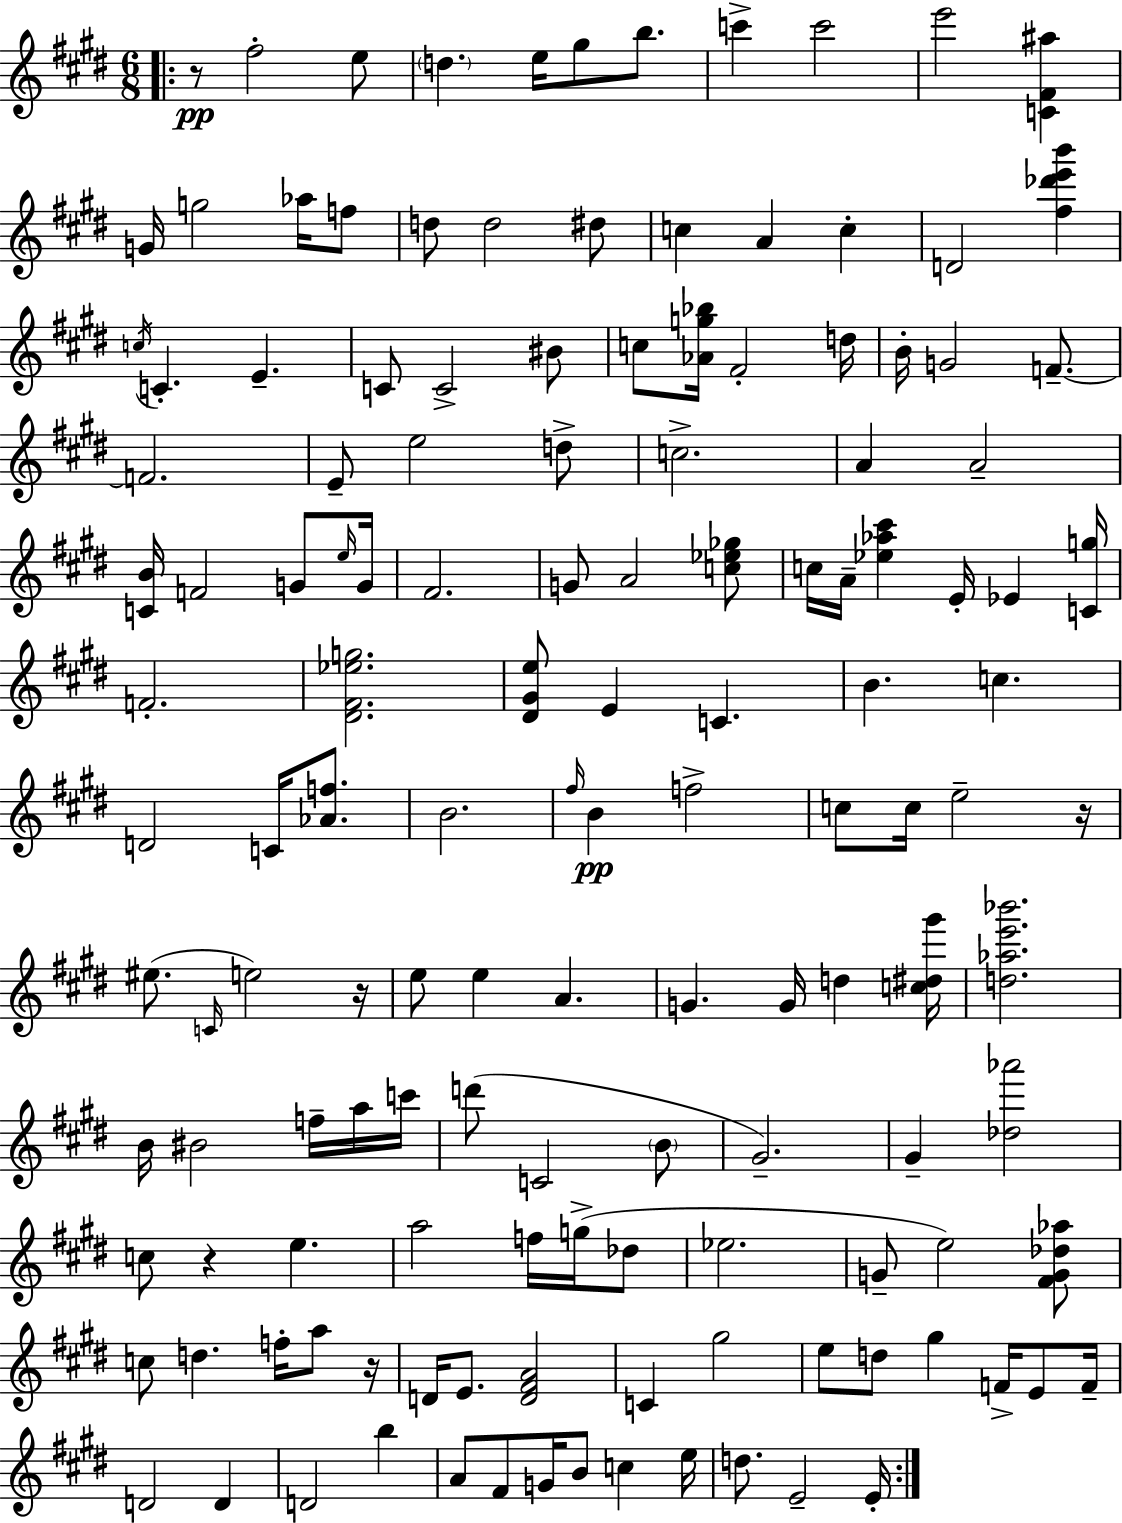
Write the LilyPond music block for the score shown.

{
  \clef treble
  \numericTimeSignature
  \time 6/8
  \key e \major
  \repeat volta 2 { \bar ".|:" r8\pp fis''2-. e''8 | \parenthesize d''4. e''16 gis''8 b''8. | c'''4-> c'''2 | e'''2 <c' fis' ais''>4 | \break g'16 g''2 aes''16 f''8 | d''8 d''2 dis''8 | c''4 a'4 c''4-. | d'2 <fis'' des''' e''' b'''>4 | \break \acciaccatura { c''16 } c'4.-. e'4.-- | c'8 c'2-> bis'8 | c''8 <aes' g'' bes''>16 fis'2-. d''16 | b'16-. g'2 f'8.--~ | \break f'2. | e'8-- e''2 d''8-> | c''2.-> | a'4 a'2-- | \break <c' b'>16 f'2 g'8 \grace { e''16 } g'16 | fis'2. | g'8 a'2 <c'' ees'' ges''>8 | c''16 a'16-- <ees'' aes'' cis'''>4 e'16-. ees'4 <c' g''>16 | \break f'2.-. | <dis' fis' ees'' g''>2. | <dis' gis' e''>8 e'4 c'4. | b'4. c''4. | \break d'2 c'16 <aes' f''>8. | b'2. | \grace { fis''16 }\pp b'4 f''2-> | c''8 c''16 e''2-- r16 | \break eis''8.( \grace { c'16 } e''2) r16 | e''8 e''4 a'4. | g'4. g'16 d''4 <c'' dis'' gis'''>16 | <d'' aes'' e''' bes'''>2. | \break b'16 bis'2 f''16-- a''16 c'''16 | d'''8( c'2 \parenthesize b'8 | gis'2.--) | gis'4-- <des'' aes'''>2 | \break c''8 r4 e''4. | a''2 f''16 g''16->( des''8 | ees''2. | g'8-- e''2) <fis' g' des'' aes''>8 | \break c''8 d''4. f''16-. a''8 r16 | d'16 e'8. <d' fis' a'>2 | c'4 gis''2 | e''8 d''8 gis''4 f'16-> e'8 f'16-- | \break d'2 d'4 | d'2 b''4 | a'8 fis'8 g'16 b'8 c''4 e''16 | d''8. e'2-- e'16-. | \break }
}